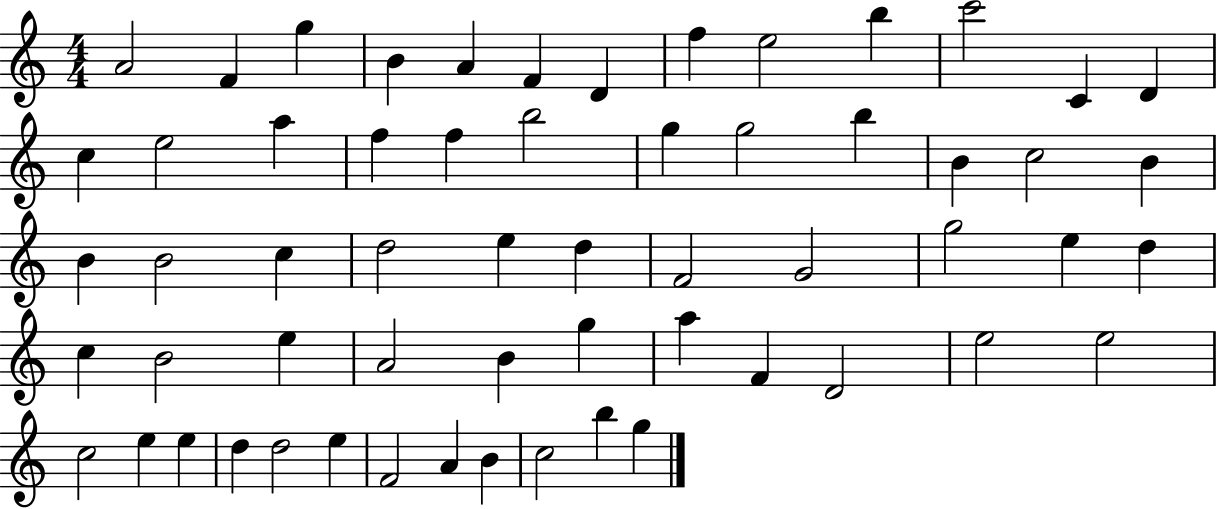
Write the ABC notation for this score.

X:1
T:
M:4/4
L:1/8
K:C
A4 F2 g2 | B2 A2 F2 D2 | f2 e4 b2 | c'4 C2 D2 |
c2 e4 a2 | f2 f2 b4 | g2 g4 b2 | B2 c4 B2 |
B2 B4 c2 | d4 e2 d2 | F4 G4 | g4 e2 d2 |
c2 B4 e2 | A4 B2 g2 | a2 F2 D4 | e4 e4 |
c4 e2 e2 | d2 d4 e2 | F4 A2 B2 | c4 b2 g2 |]